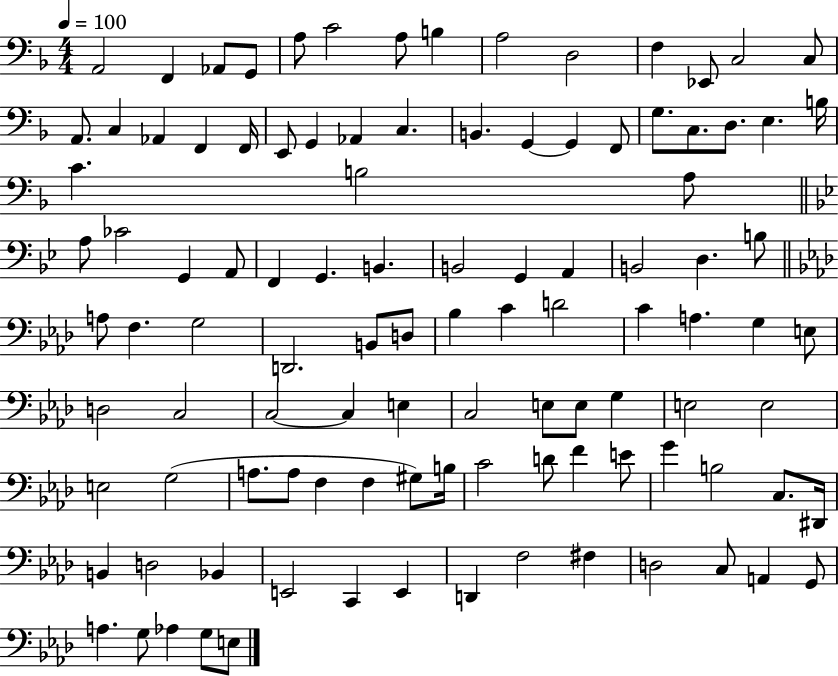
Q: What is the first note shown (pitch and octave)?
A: A2